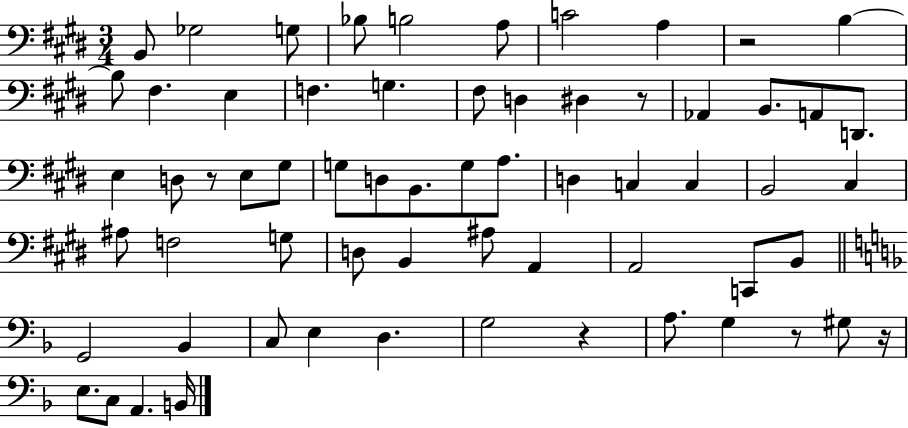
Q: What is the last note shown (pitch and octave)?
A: B2